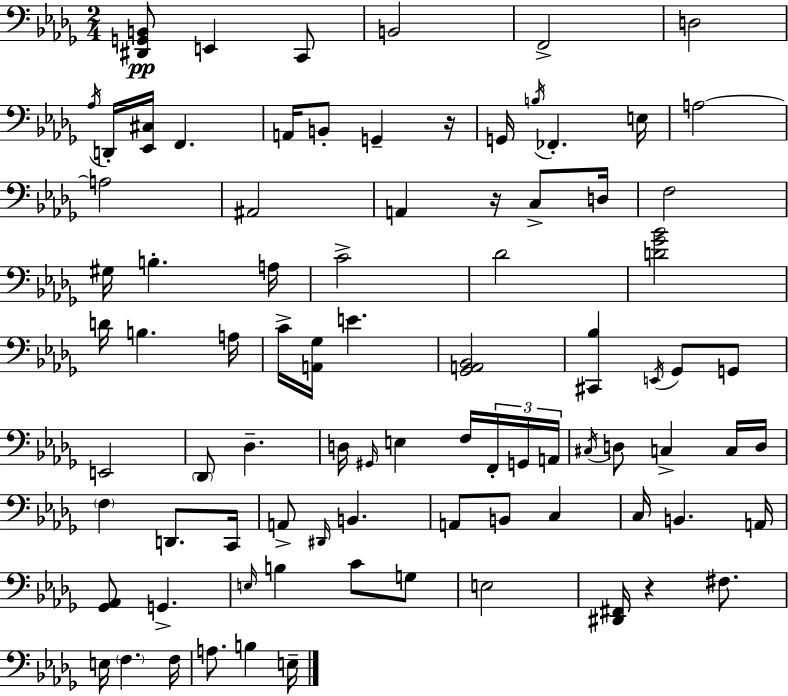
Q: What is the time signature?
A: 2/4